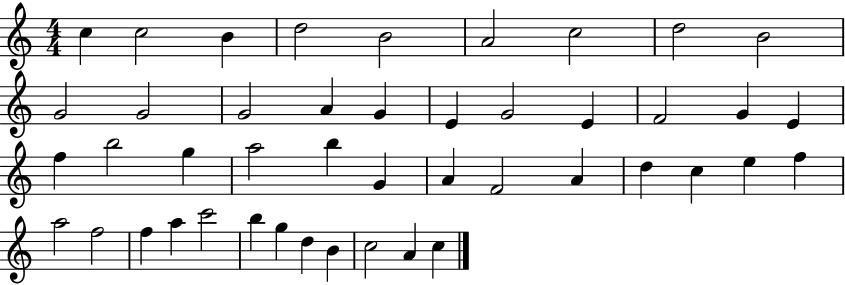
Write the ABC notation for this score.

X:1
T:
M:4/4
L:1/8
K:C
c2 c4 B2 | d4 B4 | A4 c4 | d4 B4 |
G4 G4 | G4 A2 G2 | E2 G4 E2 | F4 G2 E2 |
f2 b4 g2 | a4 b2 G2 | A2 F4 A2 | d2 c2 e2 f2 |
a4 f4 | f2 a2 c'4 | b2 g2 d2 B2 | c4 A2 c2 |]